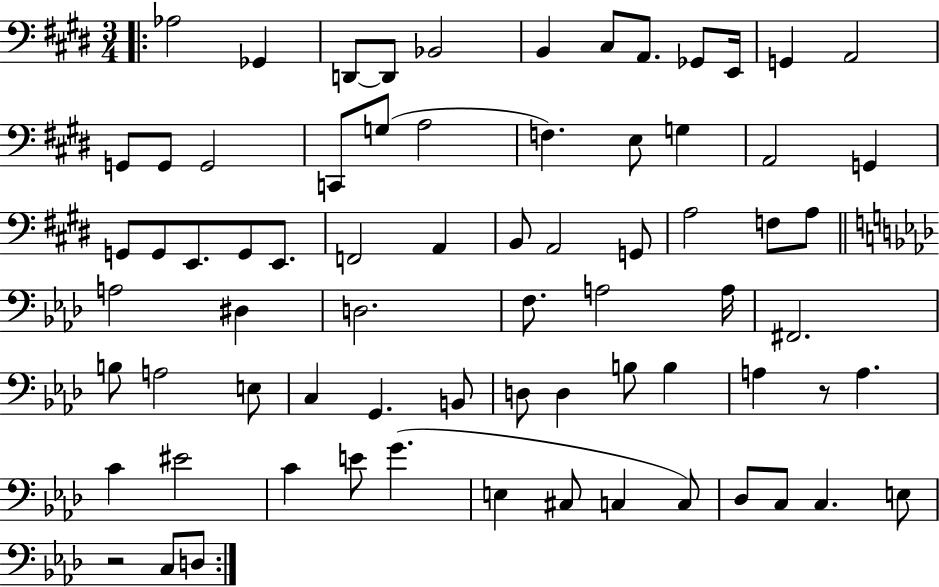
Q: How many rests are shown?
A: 2